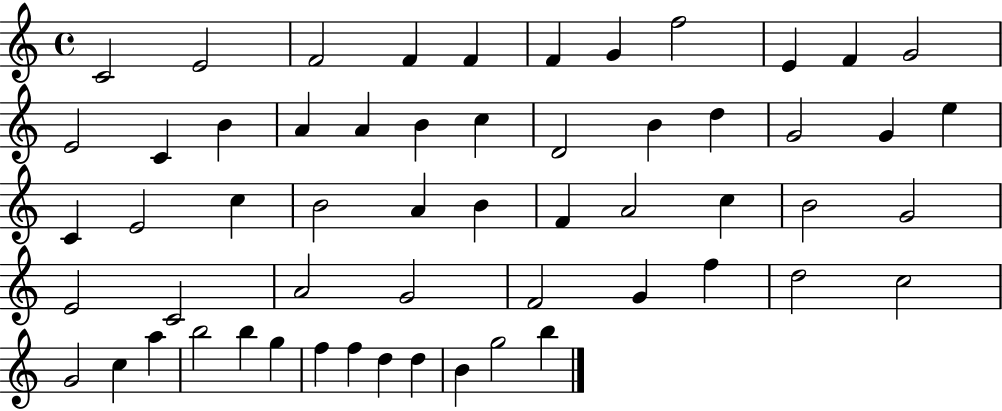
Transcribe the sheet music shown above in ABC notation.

X:1
T:
M:C
L:1/8
K:C
C4 E4 | F4 F2 F2 | F2 G2 f4 | E2 F2 G4 |
E4 C2 B2 | A2 A2 B2 c2 | D4 B2 d2 | G4 G2 e2 |
C2 E4 c2 | B4 A2 B2 | F2 A4 c2 | B4 G4 |
E4 C4 | A4 G4 | F4 G2 f2 | d4 c4 |
G4 c2 a2 | b4 b2 g2 | f2 f2 d2 d2 | B2 g4 b2 |]